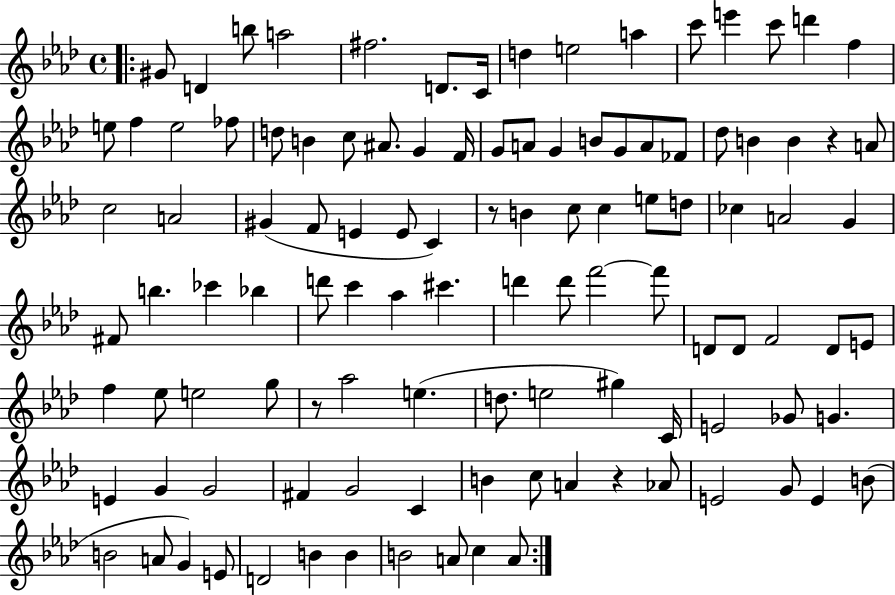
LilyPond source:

{
  \clef treble
  \time 4/4
  \defaultTimeSignature
  \key aes \major
  \repeat volta 2 { \bar ".|:" gis'8 d'4 b''8 a''2 | fis''2. d'8. c'16 | d''4 e''2 a''4 | c'''8 e'''4 c'''8 d'''4 f''4 | \break e''8 f''4 e''2 fes''8 | d''8 b'4 c''8 ais'8. g'4 f'16 | g'8 a'8 g'4 b'8 g'8 a'8 fes'8 | des''8 b'4 b'4 r4 a'8 | \break c''2 a'2 | gis'4( f'8 e'4 e'8 c'4) | r8 b'4 c''8 c''4 e''8 d''8 | ces''4 a'2 g'4 | \break fis'8 b''4. ces'''4 bes''4 | d'''8 c'''4 aes''4 cis'''4. | d'''4 d'''8 f'''2~ f'''8 | d'8 d'8 f'2 d'8 e'8 | \break f''4 ees''8 e''2 g''8 | r8 aes''2 e''4.( | d''8. e''2 gis''4) c'16 | e'2 ges'8 g'4. | \break e'4 g'4 g'2 | fis'4 g'2 c'4 | b'4 c''8 a'4 r4 aes'8 | e'2 g'8 e'4 b'8( | \break b'2 a'8 g'4) e'8 | d'2 b'4 b'4 | b'2 a'8 c''4 a'8 | }
}